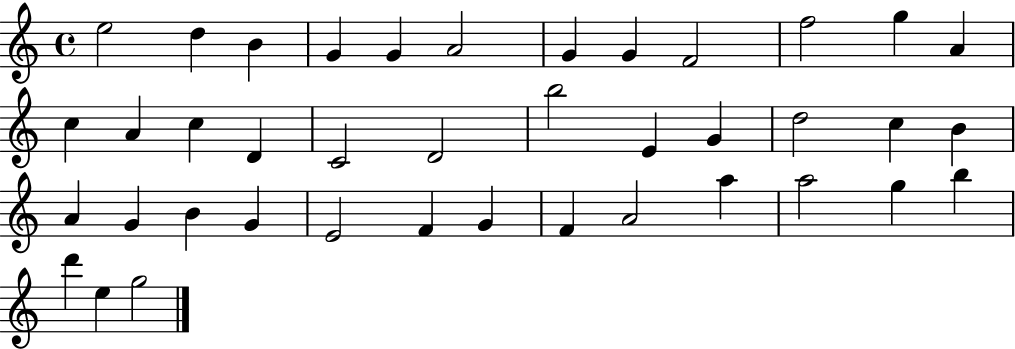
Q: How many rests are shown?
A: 0